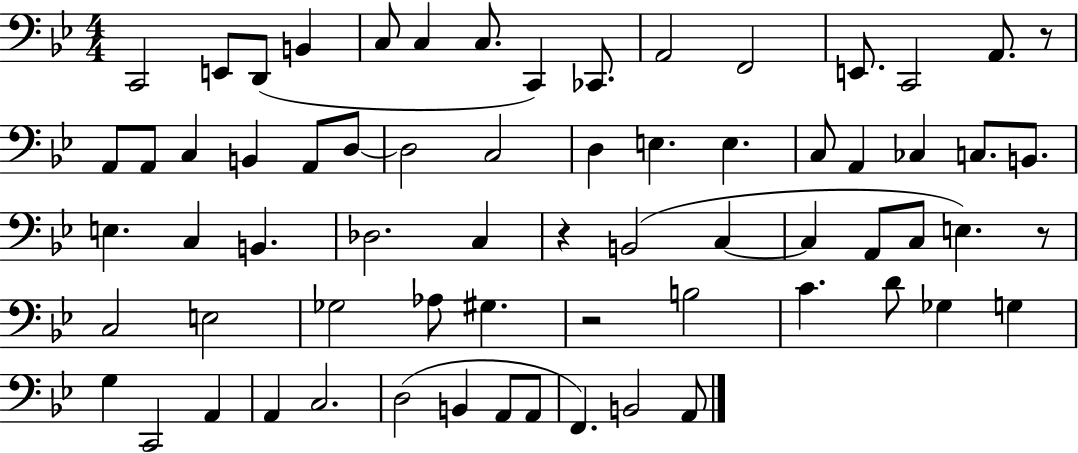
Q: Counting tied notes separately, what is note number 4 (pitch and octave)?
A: B2